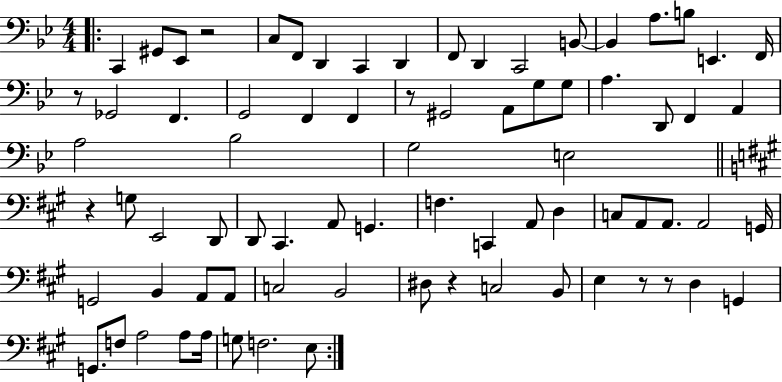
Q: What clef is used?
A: bass